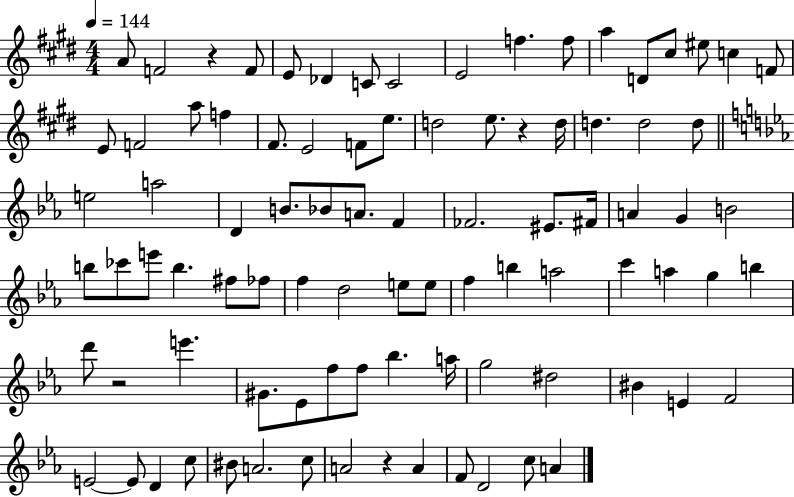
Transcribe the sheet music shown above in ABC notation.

X:1
T:
M:4/4
L:1/8
Q:1/4=144
K:E
A =F4 z2 =F | E _D2 =C =C4 | E4 =f3 =f | a2 =D c ^e =c2 =F |
E =F4 a =f2 | F3/2 E4 =F e3/2 | =d4 e3/2 z2 =d/2 | =d3 =d4 =d ||
K:Cm
=e4 =a4 | D2 =B3/2 _B =A3/2 F2 | _F6 ^E3/2 ^F/2 | =A2 G2 =B4 |
=b _c' =e' =b3 ^f _f | f2 d4 =e =e | f2 =b2 =a4 | c'2 =a2 g2 =b2 |
d' z4 =e'3 | ^G3/2 E f f b3 =a/2 | g4 ^d4 | ^B2 =E2 F4 |
=E4- =E D2 c | ^B =A6 c | =A4 z2 =A2 | F D4 c =A2 |]